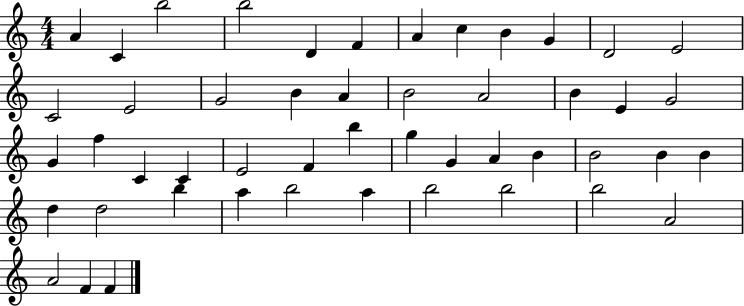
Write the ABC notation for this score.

X:1
T:
M:4/4
L:1/8
K:C
A2 C2 b4 | b4 D2 F2 | A2 c2 B2 G2 | D4 E4 |
C4 E4 | G4 B2 A2 | B4 A4 | B2 E2 G4 |
G2 f2 C2 C2 | E4 F2 b2 | g2 G2 A2 B2 | B4 B2 B2 |
d2 d4 b2 | a2 b4 a2 | b4 b4 | b4 A4 |
A4 F2 F2 |]